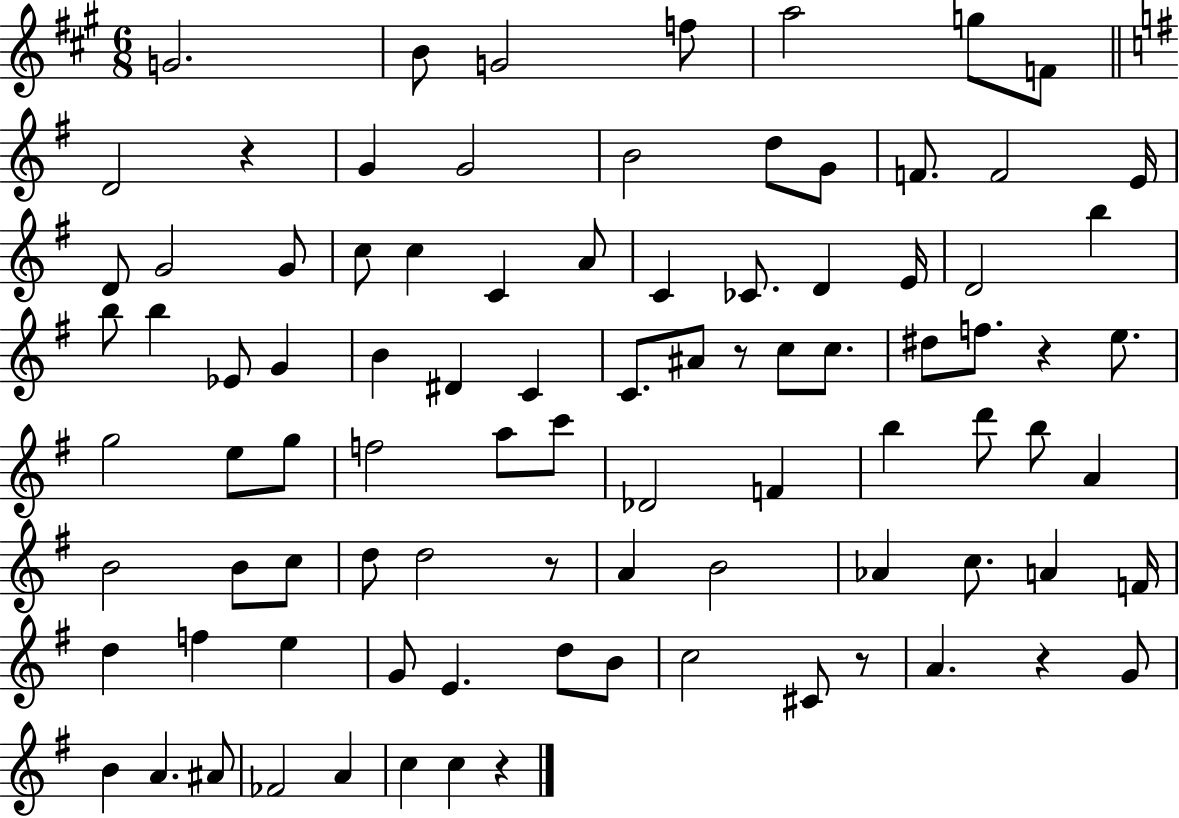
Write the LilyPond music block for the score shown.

{
  \clef treble
  \numericTimeSignature
  \time 6/8
  \key a \major
  g'2. | b'8 g'2 f''8 | a''2 g''8 f'8 | \bar "||" \break \key g \major d'2 r4 | g'4 g'2 | b'2 d''8 g'8 | f'8. f'2 e'16 | \break d'8 g'2 g'8 | c''8 c''4 c'4 a'8 | c'4 ces'8. d'4 e'16 | d'2 b''4 | \break b''8 b''4 ees'8 g'4 | b'4 dis'4 c'4 | c'8. ais'8 r8 c''8 c''8. | dis''8 f''8. r4 e''8. | \break g''2 e''8 g''8 | f''2 a''8 c'''8 | des'2 f'4 | b''4 d'''8 b''8 a'4 | \break b'2 b'8 c''8 | d''8 d''2 r8 | a'4 b'2 | aes'4 c''8. a'4 f'16 | \break d''4 f''4 e''4 | g'8 e'4. d''8 b'8 | c''2 cis'8 r8 | a'4. r4 g'8 | \break b'4 a'4. ais'8 | fes'2 a'4 | c''4 c''4 r4 | \bar "|."
}